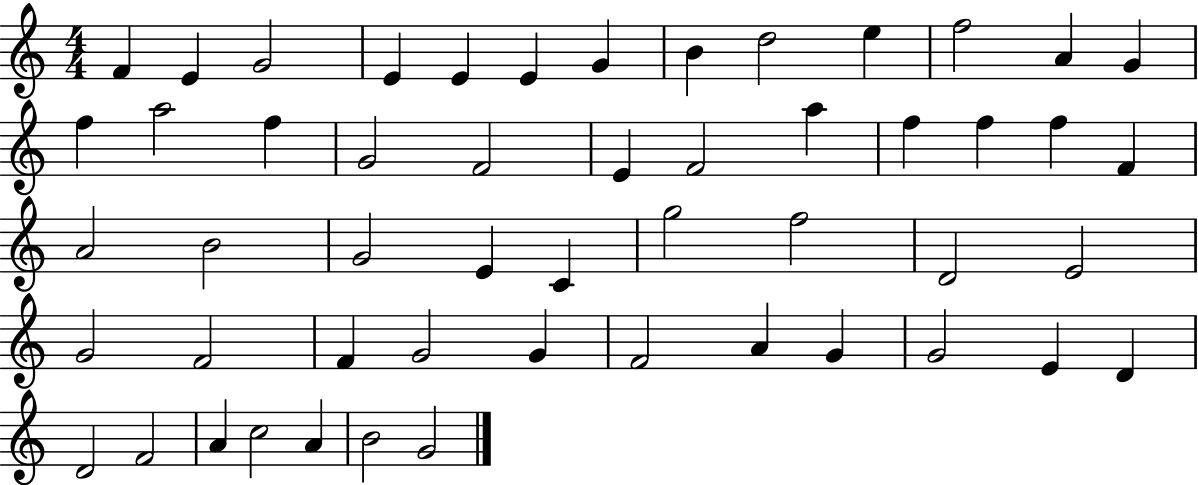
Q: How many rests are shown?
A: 0